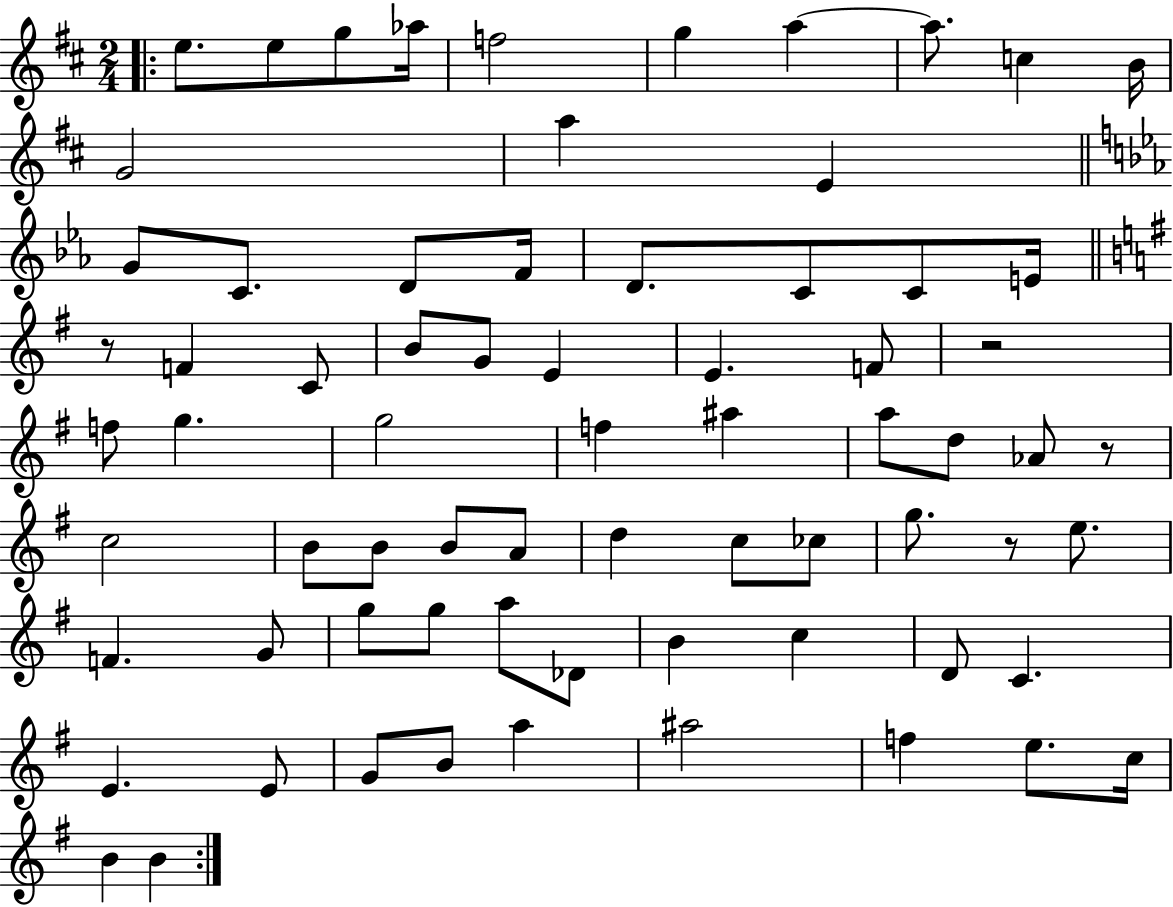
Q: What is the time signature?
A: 2/4